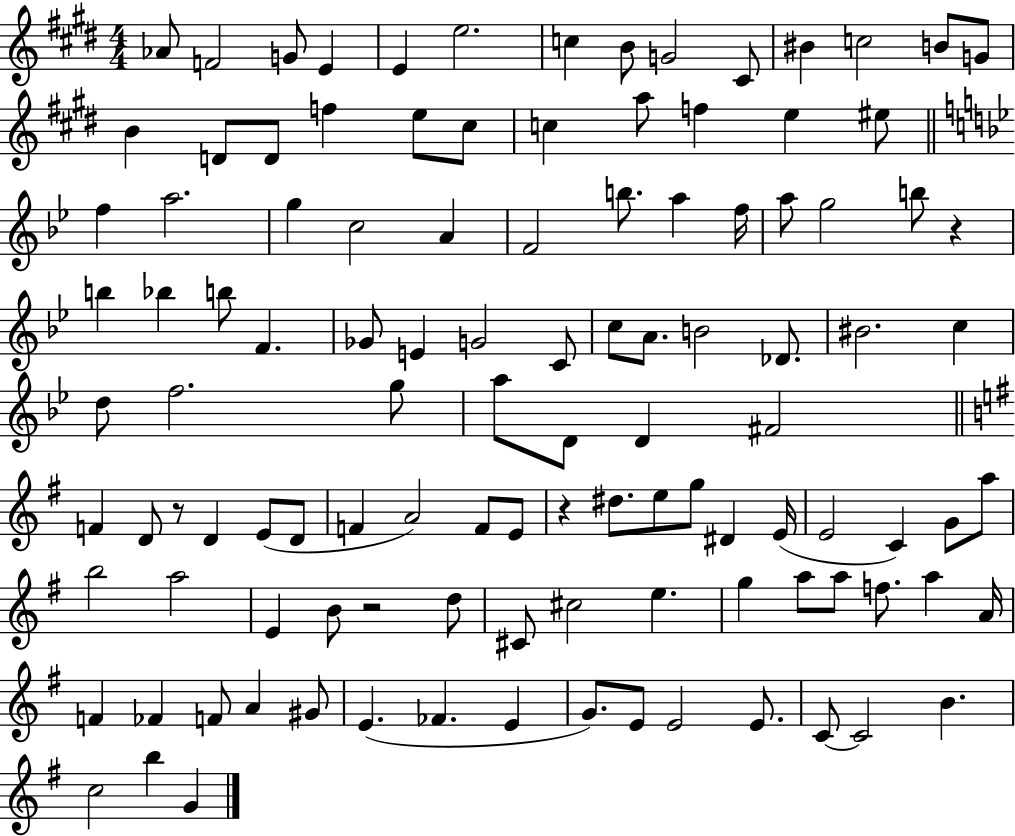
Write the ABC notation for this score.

X:1
T:
M:4/4
L:1/8
K:E
_A =F4 =G E2 | E2 e6 | =c2 B =G4 ^C | ^B2 =c4 =B =G |
B2 =D =D =f2 e c | =c2 a =f2 e2 ^e ||
K:Bb
f2 a6 | g2 c4 A2 | F4 =b3/2 a2 f/2 | a g4 =b z2 |
=b2 _b2 =b F3 | _G =E2 =G4 C | c A3/2 =B4 _D3/2 | ^B6 c2 |
d f6 g | a D D2 ^F4 ||
K:G
=F2 D z D2 (E D | =F2 A4) =F E | z2 ^d3/2 e g ^D2 (E/2 | E4 C2) G a |
b4 a4 | E2 B z4 d | ^C ^c4 e3 | g2 a a =f3/2 a2 A/2 |
=F2 _F2 =F A2 ^G | (E3 _F3 E2 | G3/2) E E4 E3/2 | C- C4 B3 |
c4 b2 G2 |]